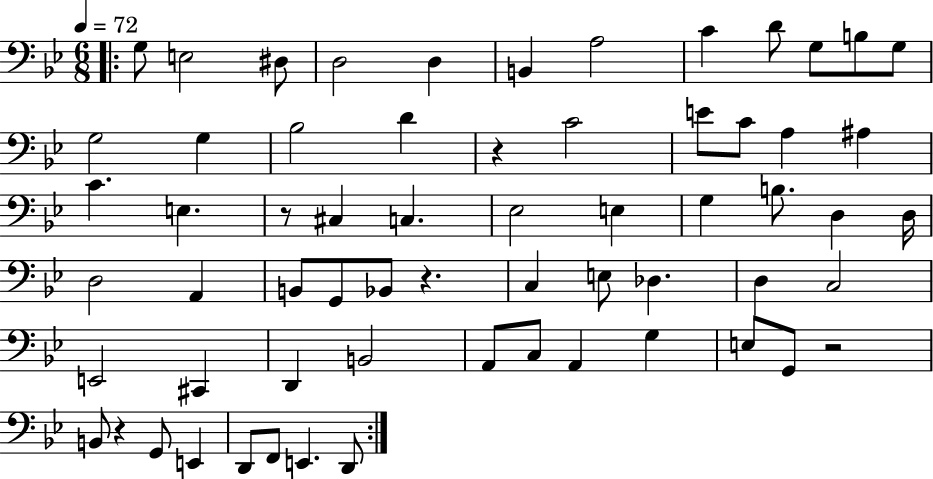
G3/e E3/h D#3/e D3/h D3/q B2/q A3/h C4/q D4/e G3/e B3/e G3/e G3/h G3/q Bb3/h D4/q R/q C4/h E4/e C4/e A3/q A#3/q C4/q. E3/q. R/e C#3/q C3/q. Eb3/h E3/q G3/q B3/e. D3/q D3/s D3/h A2/q B2/e G2/e Bb2/e R/q. C3/q E3/e Db3/q. D3/q C3/h E2/h C#2/q D2/q B2/h A2/e C3/e A2/q G3/q E3/e G2/e R/h B2/e R/q G2/e E2/q D2/e F2/e E2/q. D2/e